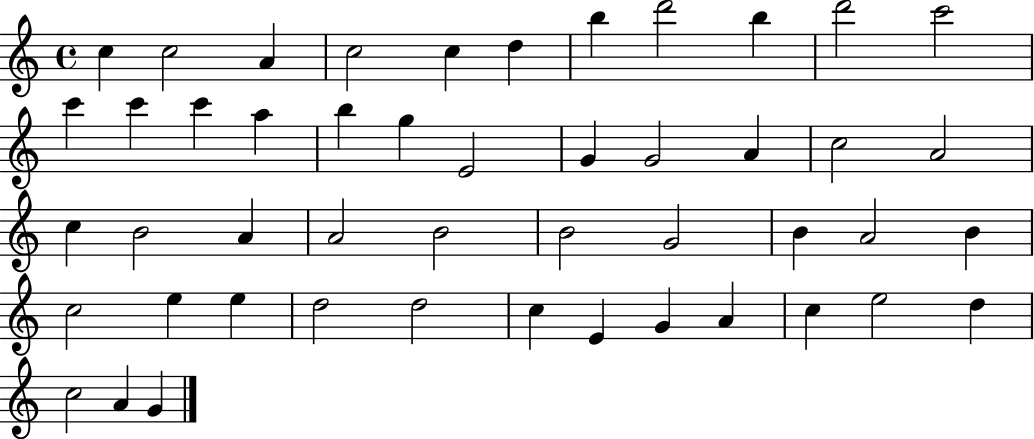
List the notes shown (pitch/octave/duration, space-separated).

C5/q C5/h A4/q C5/h C5/q D5/q B5/q D6/h B5/q D6/h C6/h C6/q C6/q C6/q A5/q B5/q G5/q E4/h G4/q G4/h A4/q C5/h A4/h C5/q B4/h A4/q A4/h B4/h B4/h G4/h B4/q A4/h B4/q C5/h E5/q E5/q D5/h D5/h C5/q E4/q G4/q A4/q C5/q E5/h D5/q C5/h A4/q G4/q